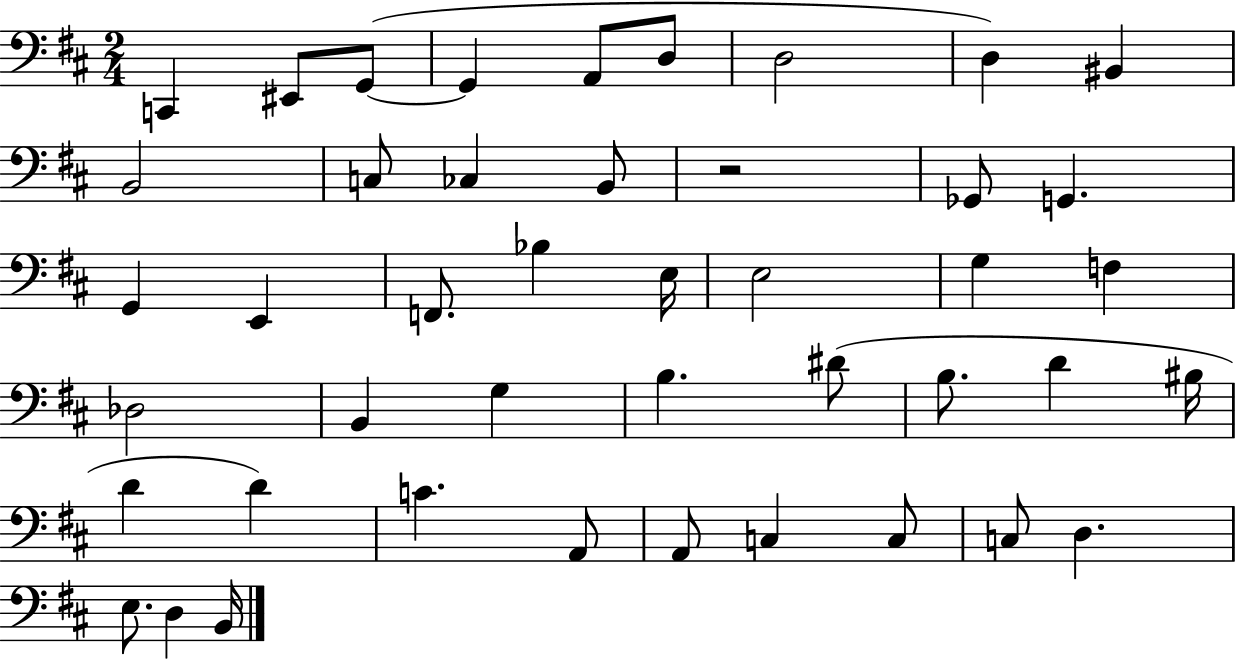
{
  \clef bass
  \numericTimeSignature
  \time 2/4
  \key d \major
  c,4 eis,8 g,8~( | g,4 a,8 d8 | d2 | d4) bis,4 | \break b,2 | c8 ces4 b,8 | r2 | ges,8 g,4. | \break g,4 e,4 | f,8. bes4 e16 | e2 | g4 f4 | \break des2 | b,4 g4 | b4. dis'8( | b8. d'4 bis16 | \break d'4 d'4) | c'4. a,8 | a,8 c4 c8 | c8 d4. | \break e8. d4 b,16 | \bar "|."
}